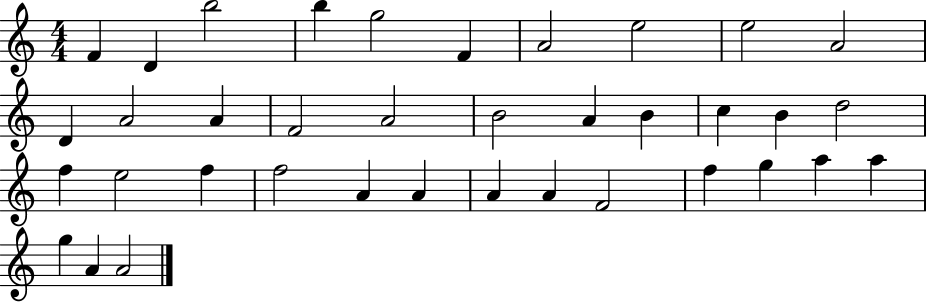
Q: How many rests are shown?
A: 0